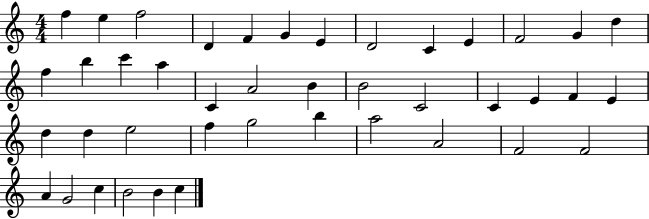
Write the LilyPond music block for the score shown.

{
  \clef treble
  \numericTimeSignature
  \time 4/4
  \key c \major
  f''4 e''4 f''2 | d'4 f'4 g'4 e'4 | d'2 c'4 e'4 | f'2 g'4 d''4 | \break f''4 b''4 c'''4 a''4 | c'4 a'2 b'4 | b'2 c'2 | c'4 e'4 f'4 e'4 | \break d''4 d''4 e''2 | f''4 g''2 b''4 | a''2 a'2 | f'2 f'2 | \break a'4 g'2 c''4 | b'2 b'4 c''4 | \bar "|."
}